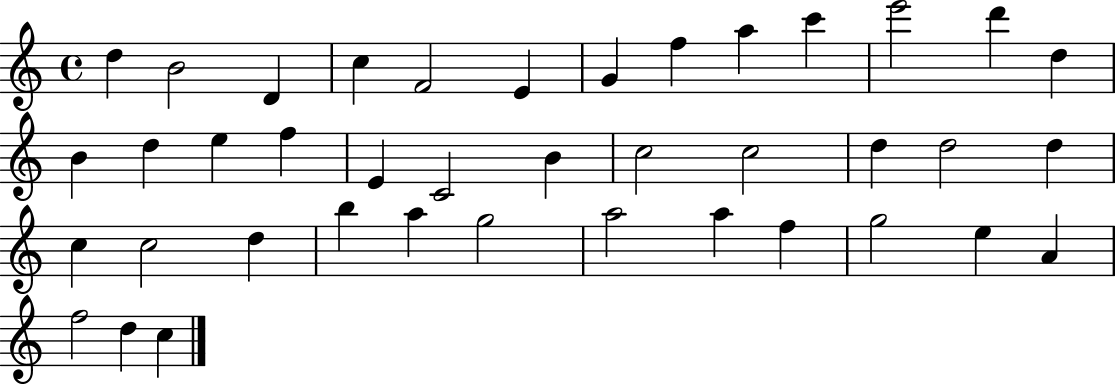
{
  \clef treble
  \time 4/4
  \defaultTimeSignature
  \key c \major
  d''4 b'2 d'4 | c''4 f'2 e'4 | g'4 f''4 a''4 c'''4 | e'''2 d'''4 d''4 | \break b'4 d''4 e''4 f''4 | e'4 c'2 b'4 | c''2 c''2 | d''4 d''2 d''4 | \break c''4 c''2 d''4 | b''4 a''4 g''2 | a''2 a''4 f''4 | g''2 e''4 a'4 | \break f''2 d''4 c''4 | \bar "|."
}